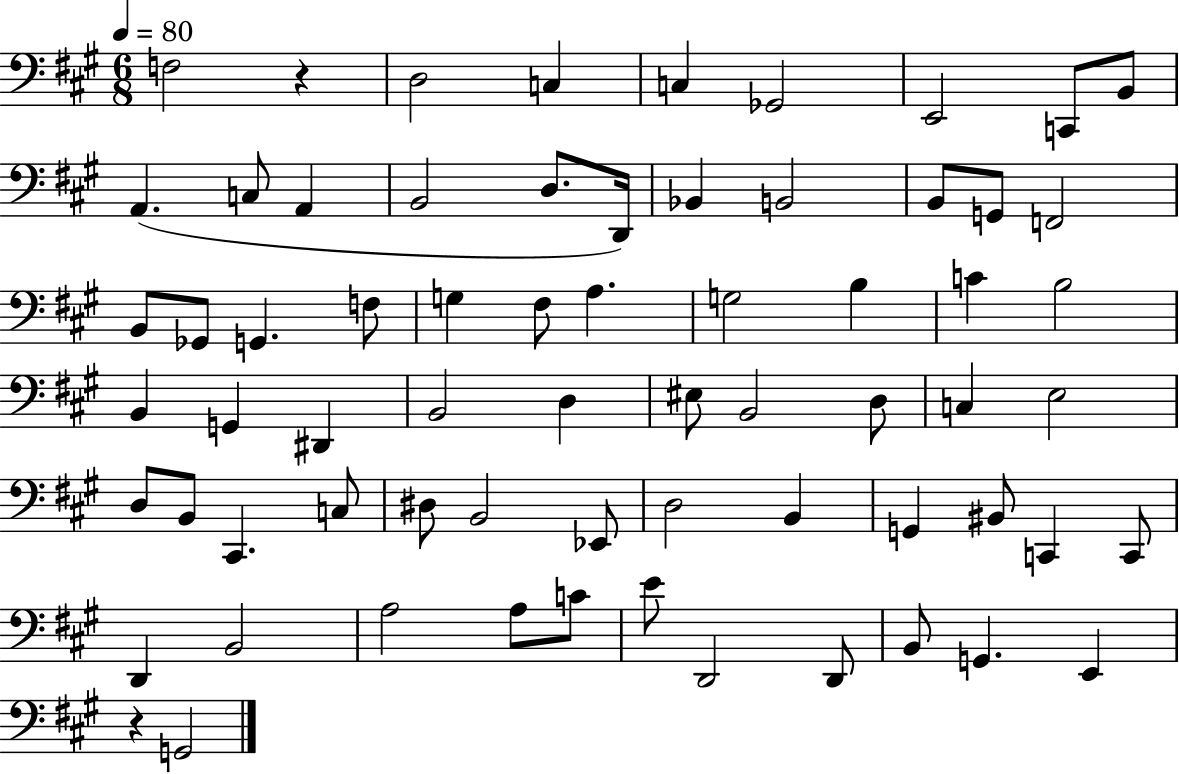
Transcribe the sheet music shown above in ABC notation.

X:1
T:
M:6/8
L:1/8
Q:1/4=80
K:A clef=bass
=F,4 z2 | D,4 =C,2 | =C,2 _G,,4 | E,,4 =C,, B,, |
(A,,3 =C, A,,2 | B,,4 D,3/2 D,,/2) | _B,,2 =B,,4 | B,, =G,, =F,,4 |
B,, _G,, =G,,3 =F, | =G,2 F, A,3 | =G,4 B,2 | =C2 B,4 |
B,,2 =G,,2 ^D,,2 | B,,4 D,2 | ^E, B,,4 D, | =C,2 E,4 |
D, B,, C,,3 =C, | ^D, B,,4 _E,, | D,4 B,,2 | =G,,2 ^B,, =C,,2 =C,, |
D,,2 B,,4 | A,4 A, =C | E D,,4 D,, | B,, =G,,3 E,,2 |
z2 =G,,4 |]